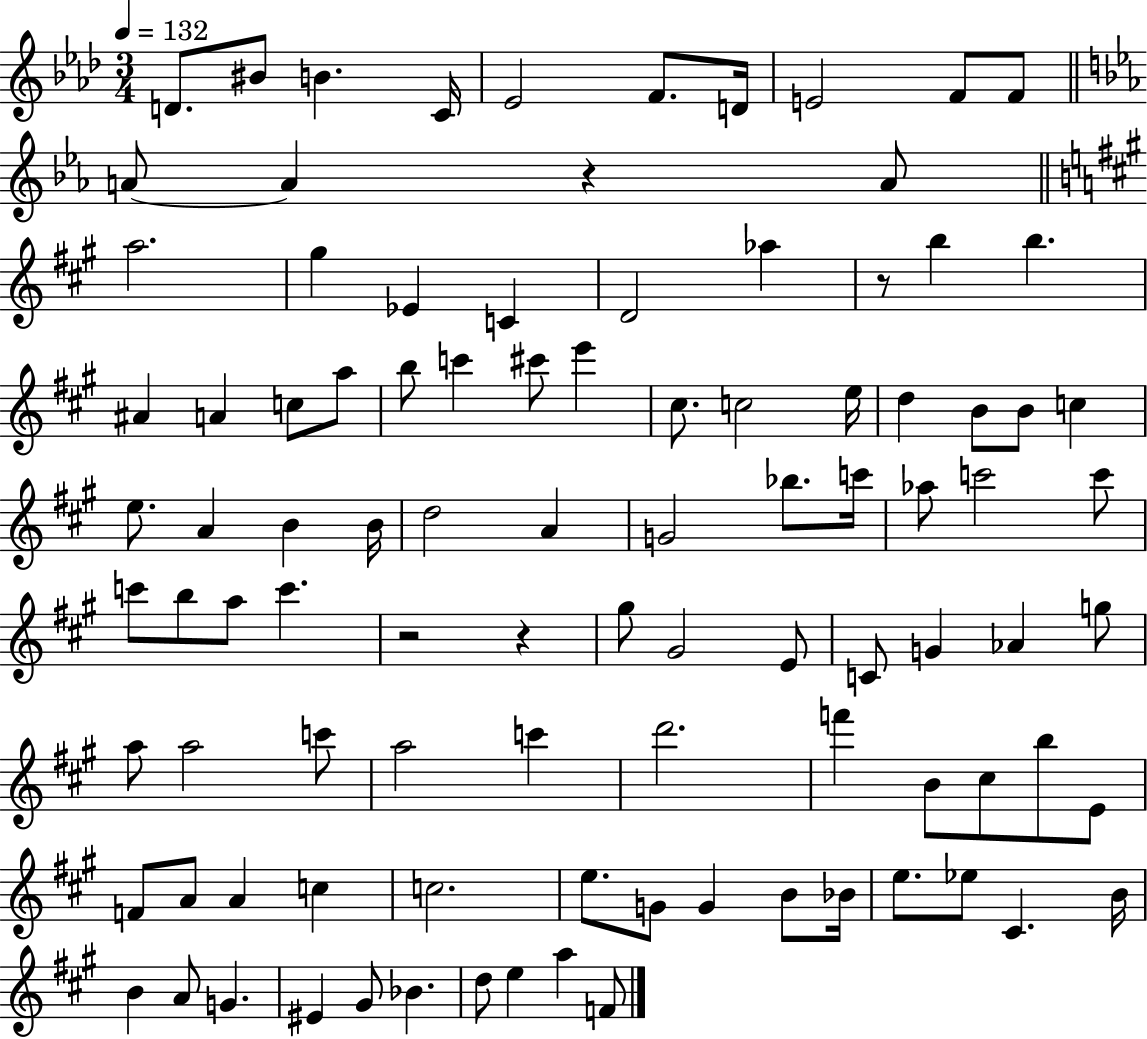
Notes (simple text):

D4/e. B#4/e B4/q. C4/s Eb4/h F4/e. D4/s E4/h F4/e F4/e A4/e A4/q R/q A4/e A5/h. G#5/q Eb4/q C4/q D4/h Ab5/q R/e B5/q B5/q. A#4/q A4/q C5/e A5/e B5/e C6/q C#6/e E6/q C#5/e. C5/h E5/s D5/q B4/e B4/e C5/q E5/e. A4/q B4/q B4/s D5/h A4/q G4/h Bb5/e. C6/s Ab5/e C6/h C6/e C6/e B5/e A5/e C6/q. R/h R/q G#5/e G#4/h E4/e C4/e G4/q Ab4/q G5/e A5/e A5/h C6/e A5/h C6/q D6/h. F6/q B4/e C#5/e B5/e E4/e F4/e A4/e A4/q C5/q C5/h. E5/e. G4/e G4/q B4/e Bb4/s E5/e. Eb5/e C#4/q. B4/s B4/q A4/e G4/q. E#4/q G#4/e Bb4/q. D5/e E5/q A5/q F4/e